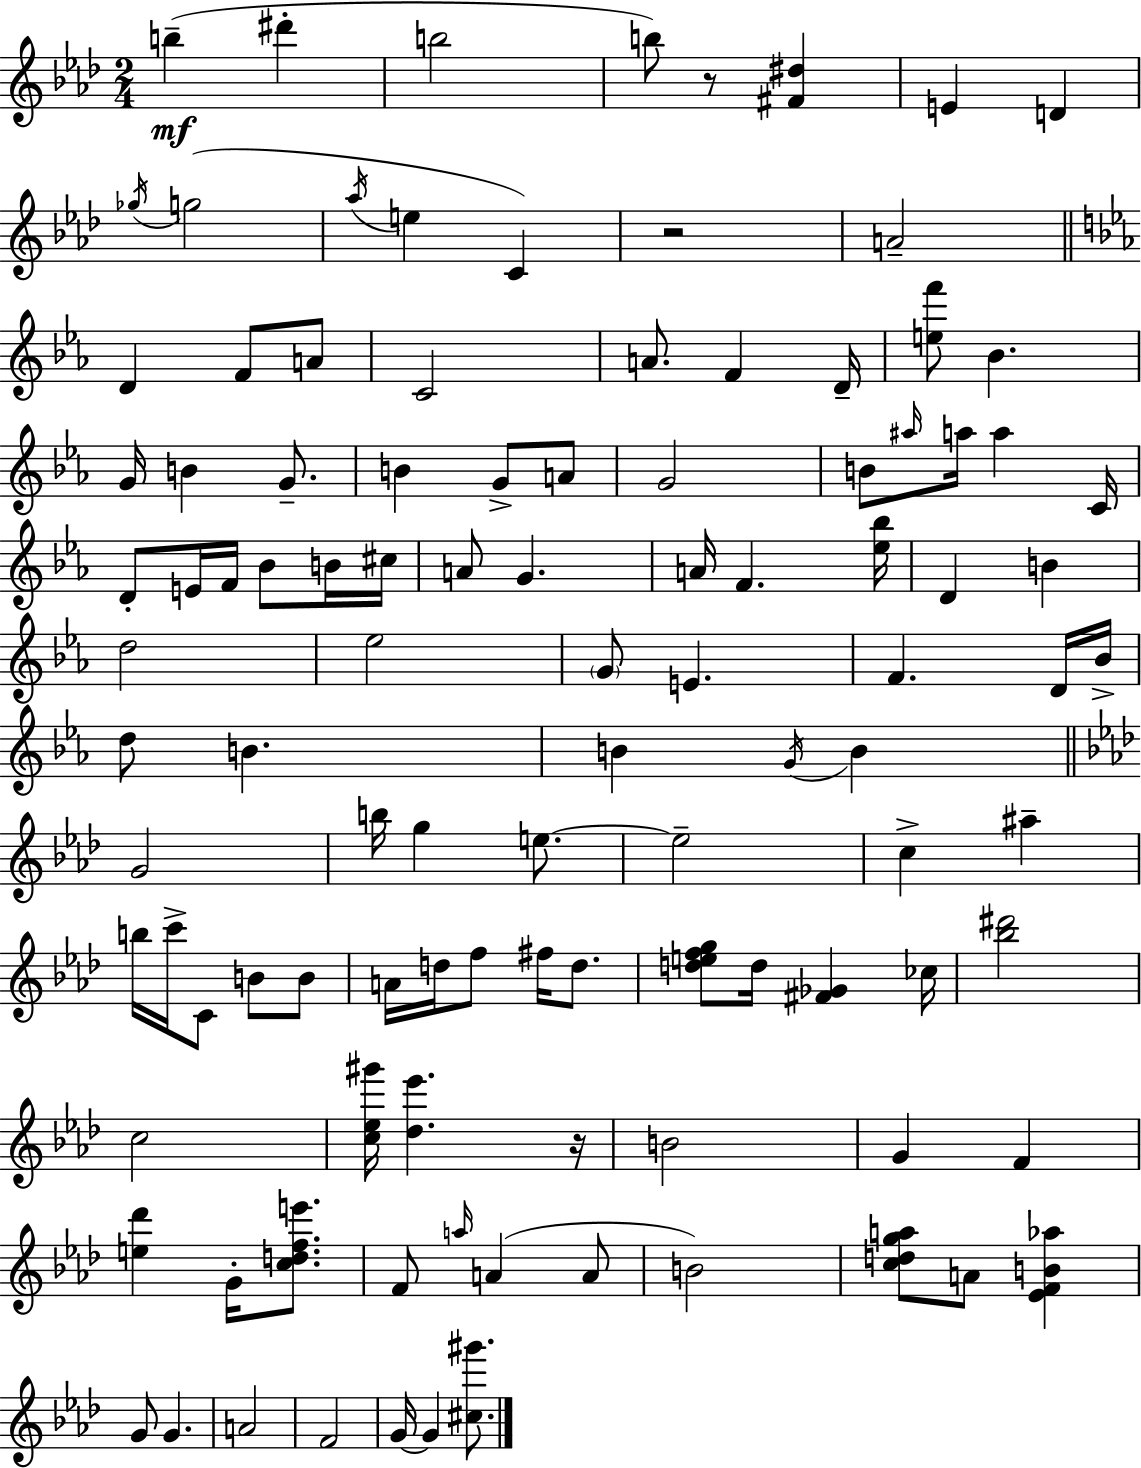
X:1
T:
M:2/4
L:1/8
K:Fm
(!mf!!tenuto!=b2 .^d'2 | =b4 | =b) z [^F^d]2 | =E2 =D2 |
{/_g/2} (=g4 | {/a/2} =e2 C2) | z4 | !tenuto!=A4 ||
K:Eb
D2 F =A | C4 | =A3/2 F2 !tenuto!D/2 | [=ef'] B3 |
G/2 =B2 !tenuto!G3/2 | =B2 !accent!G =A | G4 | =B {^a/2} =a/2 =a2 C/2 |
.D =E/2 F/2 B =B/2 ^c/2 | =A G3 | =A/2 F3 [eb]/2 | D2 =B2 |
d4 | e4 | G =E3 | F3 D/2 !accent!B/2 |
d =B3 | =B2 {/G/2} =B2 ||
K:Fm
G4 | =b/2 g2 =e3/2- | !tenuto!=e4 | !accent!c2 !tenuto!^a2 |
=b/2 !accent!c'/2 C =B =B | =A/2 =d/2 f ^f/2 =d3/2 | [=d=efg] =d/2 [^F_G]2 _c/2 | [b^d']4 |
c4 | [ce^g']/2 [de']3 z/2 | =B4 | G2 F2 |
[=ed']2 .G/2 [c=df=e']3/2 | F {=a/2} (=A2 =A | =B4) | [c=dg=a] =A [EF=B_a]2 |
G G3 | =A4 | F4 | G/2- G2 [^c^g']3/2 |]